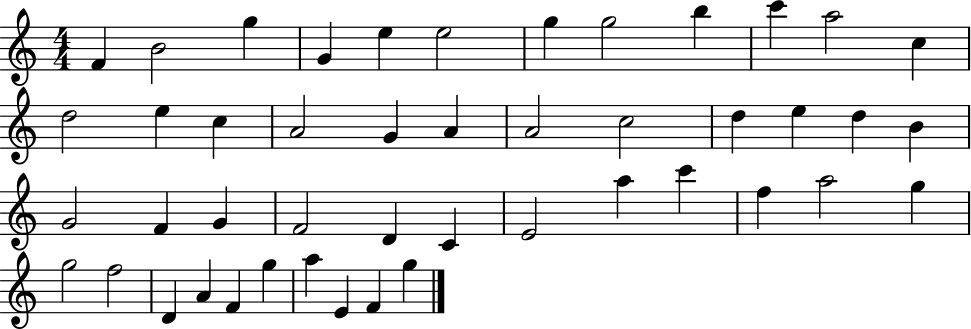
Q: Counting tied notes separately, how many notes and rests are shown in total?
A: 46